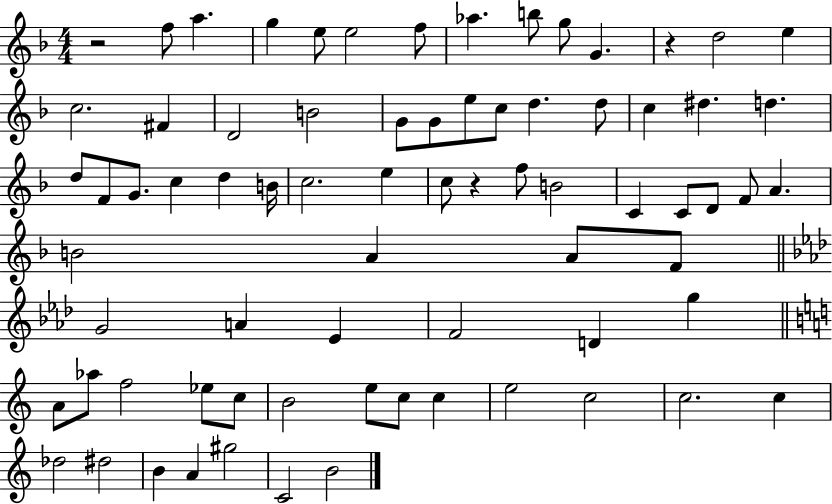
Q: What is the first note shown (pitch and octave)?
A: F5